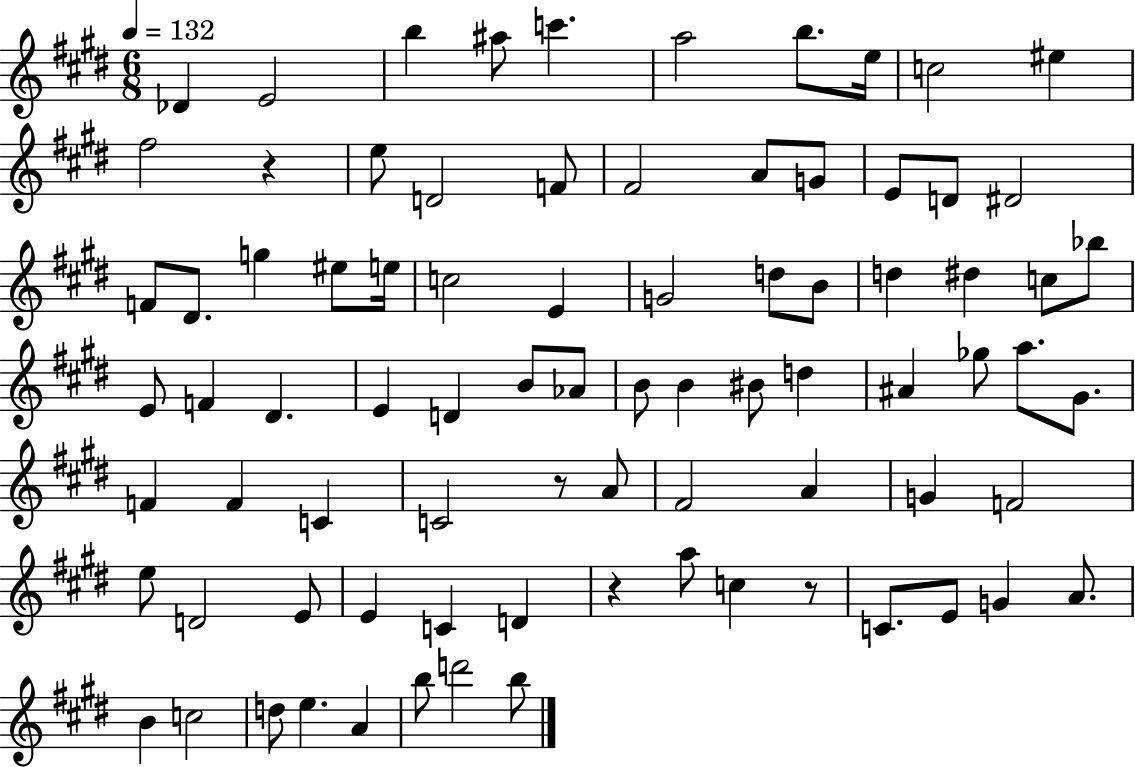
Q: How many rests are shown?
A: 4